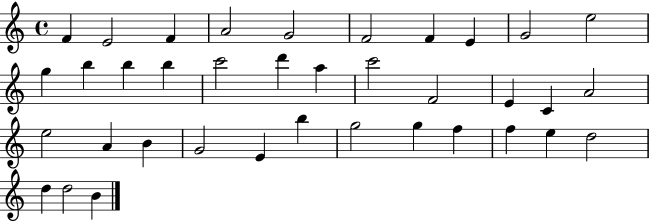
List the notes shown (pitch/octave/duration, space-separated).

F4/q E4/h F4/q A4/h G4/h F4/h F4/q E4/q G4/h E5/h G5/q B5/q B5/q B5/q C6/h D6/q A5/q C6/h F4/h E4/q C4/q A4/h E5/h A4/q B4/q G4/h E4/q B5/q G5/h G5/q F5/q F5/q E5/q D5/h D5/q D5/h B4/q